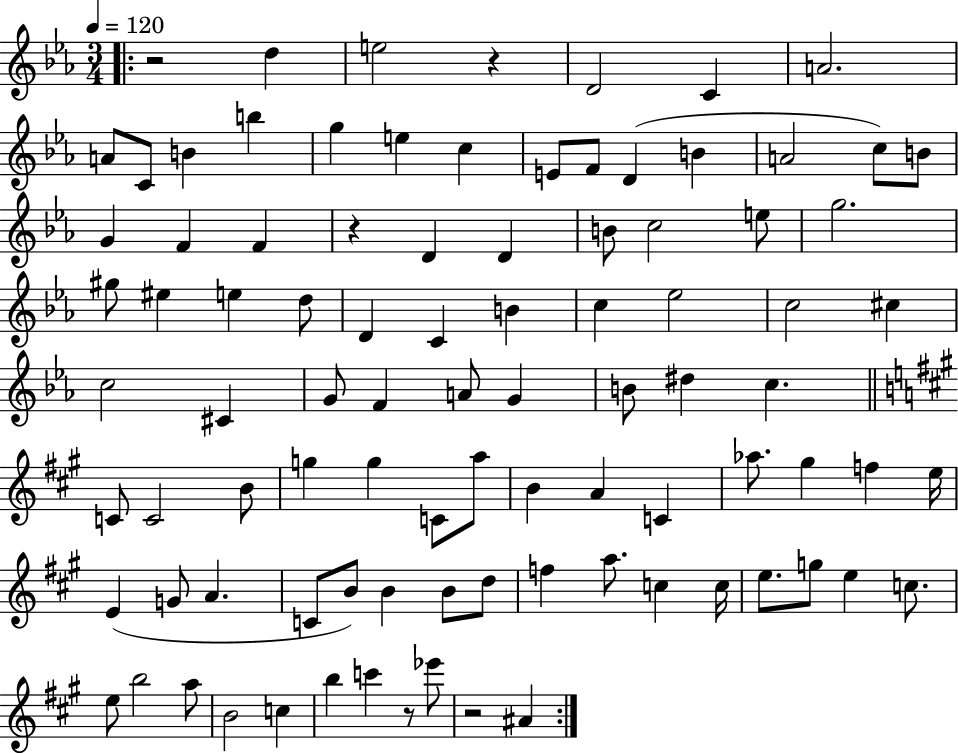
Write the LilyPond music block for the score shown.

{
  \clef treble
  \numericTimeSignature
  \time 3/4
  \key ees \major
  \tempo 4 = 120
  \repeat volta 2 { \bar ".|:" r2 d''4 | e''2 r4 | d'2 c'4 | a'2. | \break a'8 c'8 b'4 b''4 | g''4 e''4 c''4 | e'8 f'8 d'4( b'4 | a'2 c''8) b'8 | \break g'4 f'4 f'4 | r4 d'4 d'4 | b'8 c''2 e''8 | g''2. | \break gis''8 eis''4 e''4 d''8 | d'4 c'4 b'4 | c''4 ees''2 | c''2 cis''4 | \break c''2 cis'4 | g'8 f'4 a'8 g'4 | b'8 dis''4 c''4. | \bar "||" \break \key a \major c'8 c'2 b'8 | g''4 g''4 c'8 a''8 | b'4 a'4 c'4 | aes''8. gis''4 f''4 e''16 | \break e'4( g'8 a'4. | c'8 b'8) b'4 b'8 d''8 | f''4 a''8. c''4 c''16 | e''8. g''8 e''4 c''8. | \break e''8 b''2 a''8 | b'2 c''4 | b''4 c'''4 r8 ees'''8 | r2 ais'4 | \break }
}